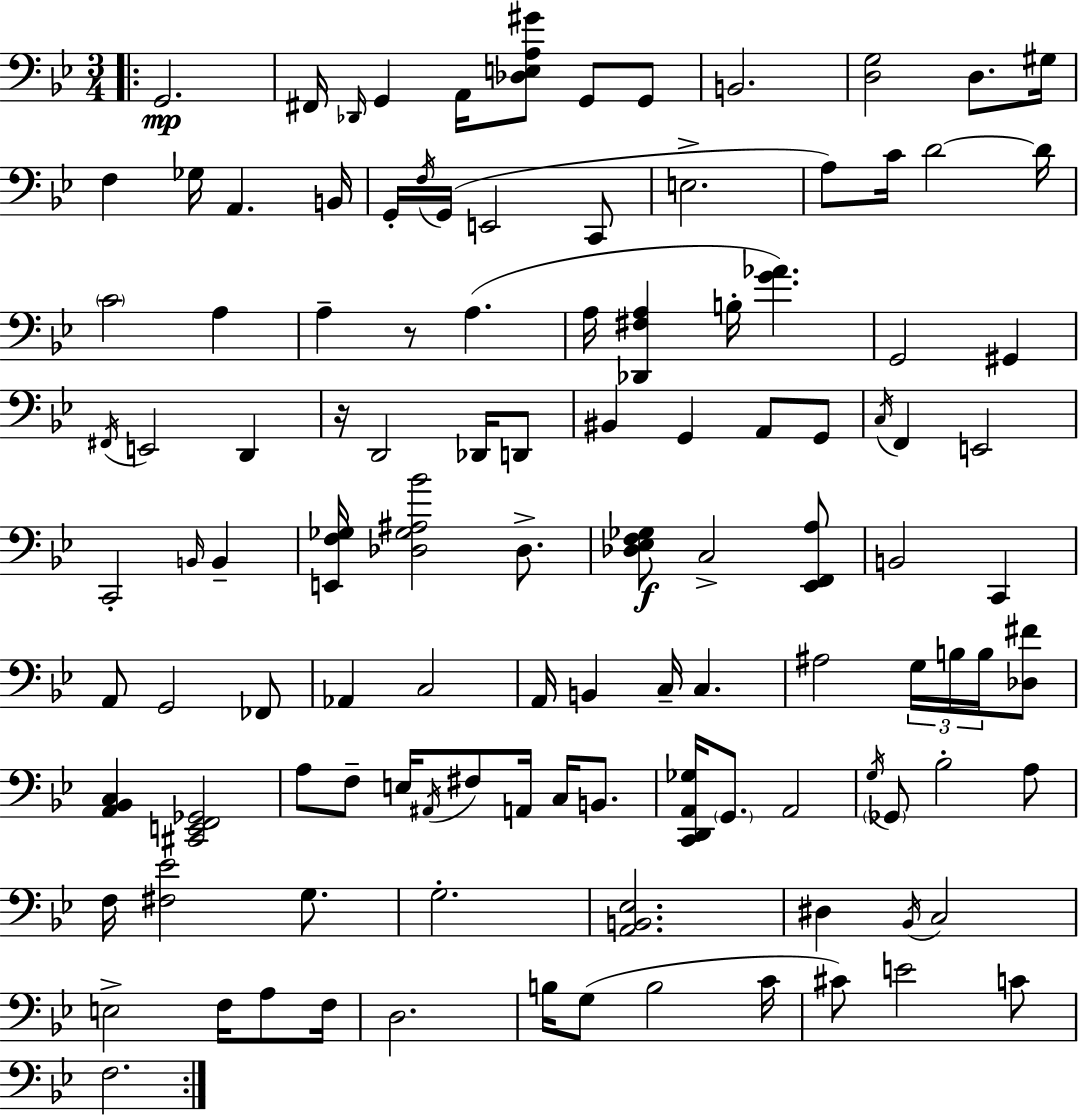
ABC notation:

X:1
T:
M:3/4
L:1/8
K:Bb clef=bass
|: !mp!G,,6 | ^F,,/2 {_D,,/2} G,,2 A,,/2 [_D,=E,A,^G] =G,, =G,, | =B,,6 | [D,G,]4 D,3/2 ^G,/2 |
F,2 _G,/2 A,,3 =B,,/2 | .G,,/2 {/F,/2} (G,,/2 =E,,4 C,, | !accent!=E,6 | A,) C/2 D4- D/2 |
C4 A,2 | !tenuto!A,2 z (A,3 | A,/2 [_D,,^F,A,]2 .=B,/2 [G_A]3) | G,,4 ^G,,2 |
{/^F,,/2} =E,,4 D,,2 | z/2 D,,4 _D,,/2 =D,, | ^B,,2 G,,2 A,, G,, | {/C,/2} F,,2 =E,,4 |
.C,,4 {=B,,/2} !tenuto!=B,,2 | [=E,,F,_G,]/2 [_D,_G,^A,B]4 !accent!_D,3/2 | !f![_D,E,F,_G,] !accent!C,4 [E,,F,,A,] | =B,,4 C,,2 |
A,, G,,4 _F,, | _A,,2 C,4 | A,,/2 =B,,2 !tenuto!C,/2 C,3 | ^A,4 (3G,/2 =B,/2 =B,/2 [_D,^F] |
[A,,B,,C,]2 [^C,,=E,,F,,_G,,]4 | A, !tenuto!F, =E,/2 {/^A,,/2} ^F, =A,,/2 C,/2 =B,,3/2 | [C,,D,,A,,_G,]/2 =G,,3/2 A,,4 | {/G,/2} _G,, .B,4 A, |
F,/2 [^F,E]4 G,3/2 | .G,6 | [A,,=B,,E,]6 | ^D,2 {/B,,/2} C,4 |
!accent!=E,4 F,/2 A, F,/2 | D,6 | =B,/2 (G, =B,4 C/2 | ^C) =E4 =C |
F,6 :|